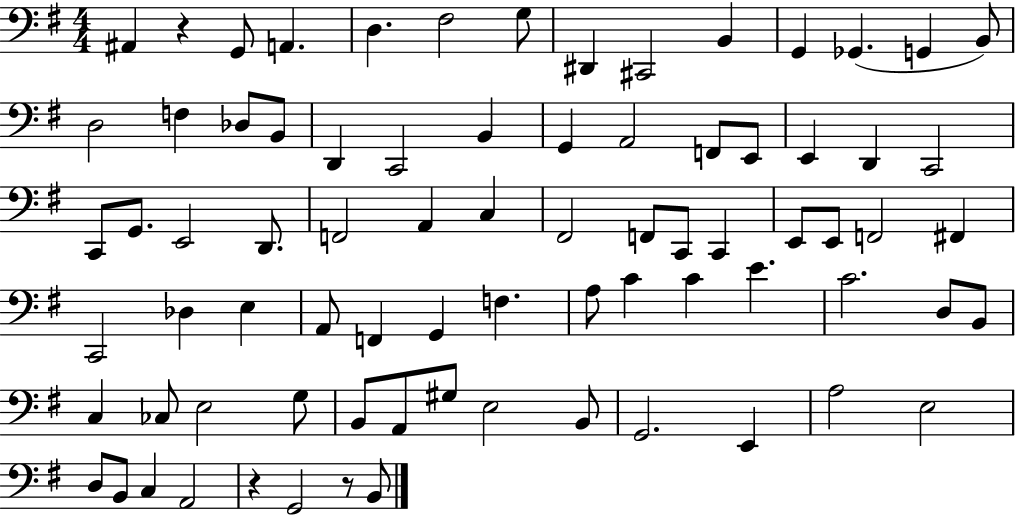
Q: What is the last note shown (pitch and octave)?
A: B2